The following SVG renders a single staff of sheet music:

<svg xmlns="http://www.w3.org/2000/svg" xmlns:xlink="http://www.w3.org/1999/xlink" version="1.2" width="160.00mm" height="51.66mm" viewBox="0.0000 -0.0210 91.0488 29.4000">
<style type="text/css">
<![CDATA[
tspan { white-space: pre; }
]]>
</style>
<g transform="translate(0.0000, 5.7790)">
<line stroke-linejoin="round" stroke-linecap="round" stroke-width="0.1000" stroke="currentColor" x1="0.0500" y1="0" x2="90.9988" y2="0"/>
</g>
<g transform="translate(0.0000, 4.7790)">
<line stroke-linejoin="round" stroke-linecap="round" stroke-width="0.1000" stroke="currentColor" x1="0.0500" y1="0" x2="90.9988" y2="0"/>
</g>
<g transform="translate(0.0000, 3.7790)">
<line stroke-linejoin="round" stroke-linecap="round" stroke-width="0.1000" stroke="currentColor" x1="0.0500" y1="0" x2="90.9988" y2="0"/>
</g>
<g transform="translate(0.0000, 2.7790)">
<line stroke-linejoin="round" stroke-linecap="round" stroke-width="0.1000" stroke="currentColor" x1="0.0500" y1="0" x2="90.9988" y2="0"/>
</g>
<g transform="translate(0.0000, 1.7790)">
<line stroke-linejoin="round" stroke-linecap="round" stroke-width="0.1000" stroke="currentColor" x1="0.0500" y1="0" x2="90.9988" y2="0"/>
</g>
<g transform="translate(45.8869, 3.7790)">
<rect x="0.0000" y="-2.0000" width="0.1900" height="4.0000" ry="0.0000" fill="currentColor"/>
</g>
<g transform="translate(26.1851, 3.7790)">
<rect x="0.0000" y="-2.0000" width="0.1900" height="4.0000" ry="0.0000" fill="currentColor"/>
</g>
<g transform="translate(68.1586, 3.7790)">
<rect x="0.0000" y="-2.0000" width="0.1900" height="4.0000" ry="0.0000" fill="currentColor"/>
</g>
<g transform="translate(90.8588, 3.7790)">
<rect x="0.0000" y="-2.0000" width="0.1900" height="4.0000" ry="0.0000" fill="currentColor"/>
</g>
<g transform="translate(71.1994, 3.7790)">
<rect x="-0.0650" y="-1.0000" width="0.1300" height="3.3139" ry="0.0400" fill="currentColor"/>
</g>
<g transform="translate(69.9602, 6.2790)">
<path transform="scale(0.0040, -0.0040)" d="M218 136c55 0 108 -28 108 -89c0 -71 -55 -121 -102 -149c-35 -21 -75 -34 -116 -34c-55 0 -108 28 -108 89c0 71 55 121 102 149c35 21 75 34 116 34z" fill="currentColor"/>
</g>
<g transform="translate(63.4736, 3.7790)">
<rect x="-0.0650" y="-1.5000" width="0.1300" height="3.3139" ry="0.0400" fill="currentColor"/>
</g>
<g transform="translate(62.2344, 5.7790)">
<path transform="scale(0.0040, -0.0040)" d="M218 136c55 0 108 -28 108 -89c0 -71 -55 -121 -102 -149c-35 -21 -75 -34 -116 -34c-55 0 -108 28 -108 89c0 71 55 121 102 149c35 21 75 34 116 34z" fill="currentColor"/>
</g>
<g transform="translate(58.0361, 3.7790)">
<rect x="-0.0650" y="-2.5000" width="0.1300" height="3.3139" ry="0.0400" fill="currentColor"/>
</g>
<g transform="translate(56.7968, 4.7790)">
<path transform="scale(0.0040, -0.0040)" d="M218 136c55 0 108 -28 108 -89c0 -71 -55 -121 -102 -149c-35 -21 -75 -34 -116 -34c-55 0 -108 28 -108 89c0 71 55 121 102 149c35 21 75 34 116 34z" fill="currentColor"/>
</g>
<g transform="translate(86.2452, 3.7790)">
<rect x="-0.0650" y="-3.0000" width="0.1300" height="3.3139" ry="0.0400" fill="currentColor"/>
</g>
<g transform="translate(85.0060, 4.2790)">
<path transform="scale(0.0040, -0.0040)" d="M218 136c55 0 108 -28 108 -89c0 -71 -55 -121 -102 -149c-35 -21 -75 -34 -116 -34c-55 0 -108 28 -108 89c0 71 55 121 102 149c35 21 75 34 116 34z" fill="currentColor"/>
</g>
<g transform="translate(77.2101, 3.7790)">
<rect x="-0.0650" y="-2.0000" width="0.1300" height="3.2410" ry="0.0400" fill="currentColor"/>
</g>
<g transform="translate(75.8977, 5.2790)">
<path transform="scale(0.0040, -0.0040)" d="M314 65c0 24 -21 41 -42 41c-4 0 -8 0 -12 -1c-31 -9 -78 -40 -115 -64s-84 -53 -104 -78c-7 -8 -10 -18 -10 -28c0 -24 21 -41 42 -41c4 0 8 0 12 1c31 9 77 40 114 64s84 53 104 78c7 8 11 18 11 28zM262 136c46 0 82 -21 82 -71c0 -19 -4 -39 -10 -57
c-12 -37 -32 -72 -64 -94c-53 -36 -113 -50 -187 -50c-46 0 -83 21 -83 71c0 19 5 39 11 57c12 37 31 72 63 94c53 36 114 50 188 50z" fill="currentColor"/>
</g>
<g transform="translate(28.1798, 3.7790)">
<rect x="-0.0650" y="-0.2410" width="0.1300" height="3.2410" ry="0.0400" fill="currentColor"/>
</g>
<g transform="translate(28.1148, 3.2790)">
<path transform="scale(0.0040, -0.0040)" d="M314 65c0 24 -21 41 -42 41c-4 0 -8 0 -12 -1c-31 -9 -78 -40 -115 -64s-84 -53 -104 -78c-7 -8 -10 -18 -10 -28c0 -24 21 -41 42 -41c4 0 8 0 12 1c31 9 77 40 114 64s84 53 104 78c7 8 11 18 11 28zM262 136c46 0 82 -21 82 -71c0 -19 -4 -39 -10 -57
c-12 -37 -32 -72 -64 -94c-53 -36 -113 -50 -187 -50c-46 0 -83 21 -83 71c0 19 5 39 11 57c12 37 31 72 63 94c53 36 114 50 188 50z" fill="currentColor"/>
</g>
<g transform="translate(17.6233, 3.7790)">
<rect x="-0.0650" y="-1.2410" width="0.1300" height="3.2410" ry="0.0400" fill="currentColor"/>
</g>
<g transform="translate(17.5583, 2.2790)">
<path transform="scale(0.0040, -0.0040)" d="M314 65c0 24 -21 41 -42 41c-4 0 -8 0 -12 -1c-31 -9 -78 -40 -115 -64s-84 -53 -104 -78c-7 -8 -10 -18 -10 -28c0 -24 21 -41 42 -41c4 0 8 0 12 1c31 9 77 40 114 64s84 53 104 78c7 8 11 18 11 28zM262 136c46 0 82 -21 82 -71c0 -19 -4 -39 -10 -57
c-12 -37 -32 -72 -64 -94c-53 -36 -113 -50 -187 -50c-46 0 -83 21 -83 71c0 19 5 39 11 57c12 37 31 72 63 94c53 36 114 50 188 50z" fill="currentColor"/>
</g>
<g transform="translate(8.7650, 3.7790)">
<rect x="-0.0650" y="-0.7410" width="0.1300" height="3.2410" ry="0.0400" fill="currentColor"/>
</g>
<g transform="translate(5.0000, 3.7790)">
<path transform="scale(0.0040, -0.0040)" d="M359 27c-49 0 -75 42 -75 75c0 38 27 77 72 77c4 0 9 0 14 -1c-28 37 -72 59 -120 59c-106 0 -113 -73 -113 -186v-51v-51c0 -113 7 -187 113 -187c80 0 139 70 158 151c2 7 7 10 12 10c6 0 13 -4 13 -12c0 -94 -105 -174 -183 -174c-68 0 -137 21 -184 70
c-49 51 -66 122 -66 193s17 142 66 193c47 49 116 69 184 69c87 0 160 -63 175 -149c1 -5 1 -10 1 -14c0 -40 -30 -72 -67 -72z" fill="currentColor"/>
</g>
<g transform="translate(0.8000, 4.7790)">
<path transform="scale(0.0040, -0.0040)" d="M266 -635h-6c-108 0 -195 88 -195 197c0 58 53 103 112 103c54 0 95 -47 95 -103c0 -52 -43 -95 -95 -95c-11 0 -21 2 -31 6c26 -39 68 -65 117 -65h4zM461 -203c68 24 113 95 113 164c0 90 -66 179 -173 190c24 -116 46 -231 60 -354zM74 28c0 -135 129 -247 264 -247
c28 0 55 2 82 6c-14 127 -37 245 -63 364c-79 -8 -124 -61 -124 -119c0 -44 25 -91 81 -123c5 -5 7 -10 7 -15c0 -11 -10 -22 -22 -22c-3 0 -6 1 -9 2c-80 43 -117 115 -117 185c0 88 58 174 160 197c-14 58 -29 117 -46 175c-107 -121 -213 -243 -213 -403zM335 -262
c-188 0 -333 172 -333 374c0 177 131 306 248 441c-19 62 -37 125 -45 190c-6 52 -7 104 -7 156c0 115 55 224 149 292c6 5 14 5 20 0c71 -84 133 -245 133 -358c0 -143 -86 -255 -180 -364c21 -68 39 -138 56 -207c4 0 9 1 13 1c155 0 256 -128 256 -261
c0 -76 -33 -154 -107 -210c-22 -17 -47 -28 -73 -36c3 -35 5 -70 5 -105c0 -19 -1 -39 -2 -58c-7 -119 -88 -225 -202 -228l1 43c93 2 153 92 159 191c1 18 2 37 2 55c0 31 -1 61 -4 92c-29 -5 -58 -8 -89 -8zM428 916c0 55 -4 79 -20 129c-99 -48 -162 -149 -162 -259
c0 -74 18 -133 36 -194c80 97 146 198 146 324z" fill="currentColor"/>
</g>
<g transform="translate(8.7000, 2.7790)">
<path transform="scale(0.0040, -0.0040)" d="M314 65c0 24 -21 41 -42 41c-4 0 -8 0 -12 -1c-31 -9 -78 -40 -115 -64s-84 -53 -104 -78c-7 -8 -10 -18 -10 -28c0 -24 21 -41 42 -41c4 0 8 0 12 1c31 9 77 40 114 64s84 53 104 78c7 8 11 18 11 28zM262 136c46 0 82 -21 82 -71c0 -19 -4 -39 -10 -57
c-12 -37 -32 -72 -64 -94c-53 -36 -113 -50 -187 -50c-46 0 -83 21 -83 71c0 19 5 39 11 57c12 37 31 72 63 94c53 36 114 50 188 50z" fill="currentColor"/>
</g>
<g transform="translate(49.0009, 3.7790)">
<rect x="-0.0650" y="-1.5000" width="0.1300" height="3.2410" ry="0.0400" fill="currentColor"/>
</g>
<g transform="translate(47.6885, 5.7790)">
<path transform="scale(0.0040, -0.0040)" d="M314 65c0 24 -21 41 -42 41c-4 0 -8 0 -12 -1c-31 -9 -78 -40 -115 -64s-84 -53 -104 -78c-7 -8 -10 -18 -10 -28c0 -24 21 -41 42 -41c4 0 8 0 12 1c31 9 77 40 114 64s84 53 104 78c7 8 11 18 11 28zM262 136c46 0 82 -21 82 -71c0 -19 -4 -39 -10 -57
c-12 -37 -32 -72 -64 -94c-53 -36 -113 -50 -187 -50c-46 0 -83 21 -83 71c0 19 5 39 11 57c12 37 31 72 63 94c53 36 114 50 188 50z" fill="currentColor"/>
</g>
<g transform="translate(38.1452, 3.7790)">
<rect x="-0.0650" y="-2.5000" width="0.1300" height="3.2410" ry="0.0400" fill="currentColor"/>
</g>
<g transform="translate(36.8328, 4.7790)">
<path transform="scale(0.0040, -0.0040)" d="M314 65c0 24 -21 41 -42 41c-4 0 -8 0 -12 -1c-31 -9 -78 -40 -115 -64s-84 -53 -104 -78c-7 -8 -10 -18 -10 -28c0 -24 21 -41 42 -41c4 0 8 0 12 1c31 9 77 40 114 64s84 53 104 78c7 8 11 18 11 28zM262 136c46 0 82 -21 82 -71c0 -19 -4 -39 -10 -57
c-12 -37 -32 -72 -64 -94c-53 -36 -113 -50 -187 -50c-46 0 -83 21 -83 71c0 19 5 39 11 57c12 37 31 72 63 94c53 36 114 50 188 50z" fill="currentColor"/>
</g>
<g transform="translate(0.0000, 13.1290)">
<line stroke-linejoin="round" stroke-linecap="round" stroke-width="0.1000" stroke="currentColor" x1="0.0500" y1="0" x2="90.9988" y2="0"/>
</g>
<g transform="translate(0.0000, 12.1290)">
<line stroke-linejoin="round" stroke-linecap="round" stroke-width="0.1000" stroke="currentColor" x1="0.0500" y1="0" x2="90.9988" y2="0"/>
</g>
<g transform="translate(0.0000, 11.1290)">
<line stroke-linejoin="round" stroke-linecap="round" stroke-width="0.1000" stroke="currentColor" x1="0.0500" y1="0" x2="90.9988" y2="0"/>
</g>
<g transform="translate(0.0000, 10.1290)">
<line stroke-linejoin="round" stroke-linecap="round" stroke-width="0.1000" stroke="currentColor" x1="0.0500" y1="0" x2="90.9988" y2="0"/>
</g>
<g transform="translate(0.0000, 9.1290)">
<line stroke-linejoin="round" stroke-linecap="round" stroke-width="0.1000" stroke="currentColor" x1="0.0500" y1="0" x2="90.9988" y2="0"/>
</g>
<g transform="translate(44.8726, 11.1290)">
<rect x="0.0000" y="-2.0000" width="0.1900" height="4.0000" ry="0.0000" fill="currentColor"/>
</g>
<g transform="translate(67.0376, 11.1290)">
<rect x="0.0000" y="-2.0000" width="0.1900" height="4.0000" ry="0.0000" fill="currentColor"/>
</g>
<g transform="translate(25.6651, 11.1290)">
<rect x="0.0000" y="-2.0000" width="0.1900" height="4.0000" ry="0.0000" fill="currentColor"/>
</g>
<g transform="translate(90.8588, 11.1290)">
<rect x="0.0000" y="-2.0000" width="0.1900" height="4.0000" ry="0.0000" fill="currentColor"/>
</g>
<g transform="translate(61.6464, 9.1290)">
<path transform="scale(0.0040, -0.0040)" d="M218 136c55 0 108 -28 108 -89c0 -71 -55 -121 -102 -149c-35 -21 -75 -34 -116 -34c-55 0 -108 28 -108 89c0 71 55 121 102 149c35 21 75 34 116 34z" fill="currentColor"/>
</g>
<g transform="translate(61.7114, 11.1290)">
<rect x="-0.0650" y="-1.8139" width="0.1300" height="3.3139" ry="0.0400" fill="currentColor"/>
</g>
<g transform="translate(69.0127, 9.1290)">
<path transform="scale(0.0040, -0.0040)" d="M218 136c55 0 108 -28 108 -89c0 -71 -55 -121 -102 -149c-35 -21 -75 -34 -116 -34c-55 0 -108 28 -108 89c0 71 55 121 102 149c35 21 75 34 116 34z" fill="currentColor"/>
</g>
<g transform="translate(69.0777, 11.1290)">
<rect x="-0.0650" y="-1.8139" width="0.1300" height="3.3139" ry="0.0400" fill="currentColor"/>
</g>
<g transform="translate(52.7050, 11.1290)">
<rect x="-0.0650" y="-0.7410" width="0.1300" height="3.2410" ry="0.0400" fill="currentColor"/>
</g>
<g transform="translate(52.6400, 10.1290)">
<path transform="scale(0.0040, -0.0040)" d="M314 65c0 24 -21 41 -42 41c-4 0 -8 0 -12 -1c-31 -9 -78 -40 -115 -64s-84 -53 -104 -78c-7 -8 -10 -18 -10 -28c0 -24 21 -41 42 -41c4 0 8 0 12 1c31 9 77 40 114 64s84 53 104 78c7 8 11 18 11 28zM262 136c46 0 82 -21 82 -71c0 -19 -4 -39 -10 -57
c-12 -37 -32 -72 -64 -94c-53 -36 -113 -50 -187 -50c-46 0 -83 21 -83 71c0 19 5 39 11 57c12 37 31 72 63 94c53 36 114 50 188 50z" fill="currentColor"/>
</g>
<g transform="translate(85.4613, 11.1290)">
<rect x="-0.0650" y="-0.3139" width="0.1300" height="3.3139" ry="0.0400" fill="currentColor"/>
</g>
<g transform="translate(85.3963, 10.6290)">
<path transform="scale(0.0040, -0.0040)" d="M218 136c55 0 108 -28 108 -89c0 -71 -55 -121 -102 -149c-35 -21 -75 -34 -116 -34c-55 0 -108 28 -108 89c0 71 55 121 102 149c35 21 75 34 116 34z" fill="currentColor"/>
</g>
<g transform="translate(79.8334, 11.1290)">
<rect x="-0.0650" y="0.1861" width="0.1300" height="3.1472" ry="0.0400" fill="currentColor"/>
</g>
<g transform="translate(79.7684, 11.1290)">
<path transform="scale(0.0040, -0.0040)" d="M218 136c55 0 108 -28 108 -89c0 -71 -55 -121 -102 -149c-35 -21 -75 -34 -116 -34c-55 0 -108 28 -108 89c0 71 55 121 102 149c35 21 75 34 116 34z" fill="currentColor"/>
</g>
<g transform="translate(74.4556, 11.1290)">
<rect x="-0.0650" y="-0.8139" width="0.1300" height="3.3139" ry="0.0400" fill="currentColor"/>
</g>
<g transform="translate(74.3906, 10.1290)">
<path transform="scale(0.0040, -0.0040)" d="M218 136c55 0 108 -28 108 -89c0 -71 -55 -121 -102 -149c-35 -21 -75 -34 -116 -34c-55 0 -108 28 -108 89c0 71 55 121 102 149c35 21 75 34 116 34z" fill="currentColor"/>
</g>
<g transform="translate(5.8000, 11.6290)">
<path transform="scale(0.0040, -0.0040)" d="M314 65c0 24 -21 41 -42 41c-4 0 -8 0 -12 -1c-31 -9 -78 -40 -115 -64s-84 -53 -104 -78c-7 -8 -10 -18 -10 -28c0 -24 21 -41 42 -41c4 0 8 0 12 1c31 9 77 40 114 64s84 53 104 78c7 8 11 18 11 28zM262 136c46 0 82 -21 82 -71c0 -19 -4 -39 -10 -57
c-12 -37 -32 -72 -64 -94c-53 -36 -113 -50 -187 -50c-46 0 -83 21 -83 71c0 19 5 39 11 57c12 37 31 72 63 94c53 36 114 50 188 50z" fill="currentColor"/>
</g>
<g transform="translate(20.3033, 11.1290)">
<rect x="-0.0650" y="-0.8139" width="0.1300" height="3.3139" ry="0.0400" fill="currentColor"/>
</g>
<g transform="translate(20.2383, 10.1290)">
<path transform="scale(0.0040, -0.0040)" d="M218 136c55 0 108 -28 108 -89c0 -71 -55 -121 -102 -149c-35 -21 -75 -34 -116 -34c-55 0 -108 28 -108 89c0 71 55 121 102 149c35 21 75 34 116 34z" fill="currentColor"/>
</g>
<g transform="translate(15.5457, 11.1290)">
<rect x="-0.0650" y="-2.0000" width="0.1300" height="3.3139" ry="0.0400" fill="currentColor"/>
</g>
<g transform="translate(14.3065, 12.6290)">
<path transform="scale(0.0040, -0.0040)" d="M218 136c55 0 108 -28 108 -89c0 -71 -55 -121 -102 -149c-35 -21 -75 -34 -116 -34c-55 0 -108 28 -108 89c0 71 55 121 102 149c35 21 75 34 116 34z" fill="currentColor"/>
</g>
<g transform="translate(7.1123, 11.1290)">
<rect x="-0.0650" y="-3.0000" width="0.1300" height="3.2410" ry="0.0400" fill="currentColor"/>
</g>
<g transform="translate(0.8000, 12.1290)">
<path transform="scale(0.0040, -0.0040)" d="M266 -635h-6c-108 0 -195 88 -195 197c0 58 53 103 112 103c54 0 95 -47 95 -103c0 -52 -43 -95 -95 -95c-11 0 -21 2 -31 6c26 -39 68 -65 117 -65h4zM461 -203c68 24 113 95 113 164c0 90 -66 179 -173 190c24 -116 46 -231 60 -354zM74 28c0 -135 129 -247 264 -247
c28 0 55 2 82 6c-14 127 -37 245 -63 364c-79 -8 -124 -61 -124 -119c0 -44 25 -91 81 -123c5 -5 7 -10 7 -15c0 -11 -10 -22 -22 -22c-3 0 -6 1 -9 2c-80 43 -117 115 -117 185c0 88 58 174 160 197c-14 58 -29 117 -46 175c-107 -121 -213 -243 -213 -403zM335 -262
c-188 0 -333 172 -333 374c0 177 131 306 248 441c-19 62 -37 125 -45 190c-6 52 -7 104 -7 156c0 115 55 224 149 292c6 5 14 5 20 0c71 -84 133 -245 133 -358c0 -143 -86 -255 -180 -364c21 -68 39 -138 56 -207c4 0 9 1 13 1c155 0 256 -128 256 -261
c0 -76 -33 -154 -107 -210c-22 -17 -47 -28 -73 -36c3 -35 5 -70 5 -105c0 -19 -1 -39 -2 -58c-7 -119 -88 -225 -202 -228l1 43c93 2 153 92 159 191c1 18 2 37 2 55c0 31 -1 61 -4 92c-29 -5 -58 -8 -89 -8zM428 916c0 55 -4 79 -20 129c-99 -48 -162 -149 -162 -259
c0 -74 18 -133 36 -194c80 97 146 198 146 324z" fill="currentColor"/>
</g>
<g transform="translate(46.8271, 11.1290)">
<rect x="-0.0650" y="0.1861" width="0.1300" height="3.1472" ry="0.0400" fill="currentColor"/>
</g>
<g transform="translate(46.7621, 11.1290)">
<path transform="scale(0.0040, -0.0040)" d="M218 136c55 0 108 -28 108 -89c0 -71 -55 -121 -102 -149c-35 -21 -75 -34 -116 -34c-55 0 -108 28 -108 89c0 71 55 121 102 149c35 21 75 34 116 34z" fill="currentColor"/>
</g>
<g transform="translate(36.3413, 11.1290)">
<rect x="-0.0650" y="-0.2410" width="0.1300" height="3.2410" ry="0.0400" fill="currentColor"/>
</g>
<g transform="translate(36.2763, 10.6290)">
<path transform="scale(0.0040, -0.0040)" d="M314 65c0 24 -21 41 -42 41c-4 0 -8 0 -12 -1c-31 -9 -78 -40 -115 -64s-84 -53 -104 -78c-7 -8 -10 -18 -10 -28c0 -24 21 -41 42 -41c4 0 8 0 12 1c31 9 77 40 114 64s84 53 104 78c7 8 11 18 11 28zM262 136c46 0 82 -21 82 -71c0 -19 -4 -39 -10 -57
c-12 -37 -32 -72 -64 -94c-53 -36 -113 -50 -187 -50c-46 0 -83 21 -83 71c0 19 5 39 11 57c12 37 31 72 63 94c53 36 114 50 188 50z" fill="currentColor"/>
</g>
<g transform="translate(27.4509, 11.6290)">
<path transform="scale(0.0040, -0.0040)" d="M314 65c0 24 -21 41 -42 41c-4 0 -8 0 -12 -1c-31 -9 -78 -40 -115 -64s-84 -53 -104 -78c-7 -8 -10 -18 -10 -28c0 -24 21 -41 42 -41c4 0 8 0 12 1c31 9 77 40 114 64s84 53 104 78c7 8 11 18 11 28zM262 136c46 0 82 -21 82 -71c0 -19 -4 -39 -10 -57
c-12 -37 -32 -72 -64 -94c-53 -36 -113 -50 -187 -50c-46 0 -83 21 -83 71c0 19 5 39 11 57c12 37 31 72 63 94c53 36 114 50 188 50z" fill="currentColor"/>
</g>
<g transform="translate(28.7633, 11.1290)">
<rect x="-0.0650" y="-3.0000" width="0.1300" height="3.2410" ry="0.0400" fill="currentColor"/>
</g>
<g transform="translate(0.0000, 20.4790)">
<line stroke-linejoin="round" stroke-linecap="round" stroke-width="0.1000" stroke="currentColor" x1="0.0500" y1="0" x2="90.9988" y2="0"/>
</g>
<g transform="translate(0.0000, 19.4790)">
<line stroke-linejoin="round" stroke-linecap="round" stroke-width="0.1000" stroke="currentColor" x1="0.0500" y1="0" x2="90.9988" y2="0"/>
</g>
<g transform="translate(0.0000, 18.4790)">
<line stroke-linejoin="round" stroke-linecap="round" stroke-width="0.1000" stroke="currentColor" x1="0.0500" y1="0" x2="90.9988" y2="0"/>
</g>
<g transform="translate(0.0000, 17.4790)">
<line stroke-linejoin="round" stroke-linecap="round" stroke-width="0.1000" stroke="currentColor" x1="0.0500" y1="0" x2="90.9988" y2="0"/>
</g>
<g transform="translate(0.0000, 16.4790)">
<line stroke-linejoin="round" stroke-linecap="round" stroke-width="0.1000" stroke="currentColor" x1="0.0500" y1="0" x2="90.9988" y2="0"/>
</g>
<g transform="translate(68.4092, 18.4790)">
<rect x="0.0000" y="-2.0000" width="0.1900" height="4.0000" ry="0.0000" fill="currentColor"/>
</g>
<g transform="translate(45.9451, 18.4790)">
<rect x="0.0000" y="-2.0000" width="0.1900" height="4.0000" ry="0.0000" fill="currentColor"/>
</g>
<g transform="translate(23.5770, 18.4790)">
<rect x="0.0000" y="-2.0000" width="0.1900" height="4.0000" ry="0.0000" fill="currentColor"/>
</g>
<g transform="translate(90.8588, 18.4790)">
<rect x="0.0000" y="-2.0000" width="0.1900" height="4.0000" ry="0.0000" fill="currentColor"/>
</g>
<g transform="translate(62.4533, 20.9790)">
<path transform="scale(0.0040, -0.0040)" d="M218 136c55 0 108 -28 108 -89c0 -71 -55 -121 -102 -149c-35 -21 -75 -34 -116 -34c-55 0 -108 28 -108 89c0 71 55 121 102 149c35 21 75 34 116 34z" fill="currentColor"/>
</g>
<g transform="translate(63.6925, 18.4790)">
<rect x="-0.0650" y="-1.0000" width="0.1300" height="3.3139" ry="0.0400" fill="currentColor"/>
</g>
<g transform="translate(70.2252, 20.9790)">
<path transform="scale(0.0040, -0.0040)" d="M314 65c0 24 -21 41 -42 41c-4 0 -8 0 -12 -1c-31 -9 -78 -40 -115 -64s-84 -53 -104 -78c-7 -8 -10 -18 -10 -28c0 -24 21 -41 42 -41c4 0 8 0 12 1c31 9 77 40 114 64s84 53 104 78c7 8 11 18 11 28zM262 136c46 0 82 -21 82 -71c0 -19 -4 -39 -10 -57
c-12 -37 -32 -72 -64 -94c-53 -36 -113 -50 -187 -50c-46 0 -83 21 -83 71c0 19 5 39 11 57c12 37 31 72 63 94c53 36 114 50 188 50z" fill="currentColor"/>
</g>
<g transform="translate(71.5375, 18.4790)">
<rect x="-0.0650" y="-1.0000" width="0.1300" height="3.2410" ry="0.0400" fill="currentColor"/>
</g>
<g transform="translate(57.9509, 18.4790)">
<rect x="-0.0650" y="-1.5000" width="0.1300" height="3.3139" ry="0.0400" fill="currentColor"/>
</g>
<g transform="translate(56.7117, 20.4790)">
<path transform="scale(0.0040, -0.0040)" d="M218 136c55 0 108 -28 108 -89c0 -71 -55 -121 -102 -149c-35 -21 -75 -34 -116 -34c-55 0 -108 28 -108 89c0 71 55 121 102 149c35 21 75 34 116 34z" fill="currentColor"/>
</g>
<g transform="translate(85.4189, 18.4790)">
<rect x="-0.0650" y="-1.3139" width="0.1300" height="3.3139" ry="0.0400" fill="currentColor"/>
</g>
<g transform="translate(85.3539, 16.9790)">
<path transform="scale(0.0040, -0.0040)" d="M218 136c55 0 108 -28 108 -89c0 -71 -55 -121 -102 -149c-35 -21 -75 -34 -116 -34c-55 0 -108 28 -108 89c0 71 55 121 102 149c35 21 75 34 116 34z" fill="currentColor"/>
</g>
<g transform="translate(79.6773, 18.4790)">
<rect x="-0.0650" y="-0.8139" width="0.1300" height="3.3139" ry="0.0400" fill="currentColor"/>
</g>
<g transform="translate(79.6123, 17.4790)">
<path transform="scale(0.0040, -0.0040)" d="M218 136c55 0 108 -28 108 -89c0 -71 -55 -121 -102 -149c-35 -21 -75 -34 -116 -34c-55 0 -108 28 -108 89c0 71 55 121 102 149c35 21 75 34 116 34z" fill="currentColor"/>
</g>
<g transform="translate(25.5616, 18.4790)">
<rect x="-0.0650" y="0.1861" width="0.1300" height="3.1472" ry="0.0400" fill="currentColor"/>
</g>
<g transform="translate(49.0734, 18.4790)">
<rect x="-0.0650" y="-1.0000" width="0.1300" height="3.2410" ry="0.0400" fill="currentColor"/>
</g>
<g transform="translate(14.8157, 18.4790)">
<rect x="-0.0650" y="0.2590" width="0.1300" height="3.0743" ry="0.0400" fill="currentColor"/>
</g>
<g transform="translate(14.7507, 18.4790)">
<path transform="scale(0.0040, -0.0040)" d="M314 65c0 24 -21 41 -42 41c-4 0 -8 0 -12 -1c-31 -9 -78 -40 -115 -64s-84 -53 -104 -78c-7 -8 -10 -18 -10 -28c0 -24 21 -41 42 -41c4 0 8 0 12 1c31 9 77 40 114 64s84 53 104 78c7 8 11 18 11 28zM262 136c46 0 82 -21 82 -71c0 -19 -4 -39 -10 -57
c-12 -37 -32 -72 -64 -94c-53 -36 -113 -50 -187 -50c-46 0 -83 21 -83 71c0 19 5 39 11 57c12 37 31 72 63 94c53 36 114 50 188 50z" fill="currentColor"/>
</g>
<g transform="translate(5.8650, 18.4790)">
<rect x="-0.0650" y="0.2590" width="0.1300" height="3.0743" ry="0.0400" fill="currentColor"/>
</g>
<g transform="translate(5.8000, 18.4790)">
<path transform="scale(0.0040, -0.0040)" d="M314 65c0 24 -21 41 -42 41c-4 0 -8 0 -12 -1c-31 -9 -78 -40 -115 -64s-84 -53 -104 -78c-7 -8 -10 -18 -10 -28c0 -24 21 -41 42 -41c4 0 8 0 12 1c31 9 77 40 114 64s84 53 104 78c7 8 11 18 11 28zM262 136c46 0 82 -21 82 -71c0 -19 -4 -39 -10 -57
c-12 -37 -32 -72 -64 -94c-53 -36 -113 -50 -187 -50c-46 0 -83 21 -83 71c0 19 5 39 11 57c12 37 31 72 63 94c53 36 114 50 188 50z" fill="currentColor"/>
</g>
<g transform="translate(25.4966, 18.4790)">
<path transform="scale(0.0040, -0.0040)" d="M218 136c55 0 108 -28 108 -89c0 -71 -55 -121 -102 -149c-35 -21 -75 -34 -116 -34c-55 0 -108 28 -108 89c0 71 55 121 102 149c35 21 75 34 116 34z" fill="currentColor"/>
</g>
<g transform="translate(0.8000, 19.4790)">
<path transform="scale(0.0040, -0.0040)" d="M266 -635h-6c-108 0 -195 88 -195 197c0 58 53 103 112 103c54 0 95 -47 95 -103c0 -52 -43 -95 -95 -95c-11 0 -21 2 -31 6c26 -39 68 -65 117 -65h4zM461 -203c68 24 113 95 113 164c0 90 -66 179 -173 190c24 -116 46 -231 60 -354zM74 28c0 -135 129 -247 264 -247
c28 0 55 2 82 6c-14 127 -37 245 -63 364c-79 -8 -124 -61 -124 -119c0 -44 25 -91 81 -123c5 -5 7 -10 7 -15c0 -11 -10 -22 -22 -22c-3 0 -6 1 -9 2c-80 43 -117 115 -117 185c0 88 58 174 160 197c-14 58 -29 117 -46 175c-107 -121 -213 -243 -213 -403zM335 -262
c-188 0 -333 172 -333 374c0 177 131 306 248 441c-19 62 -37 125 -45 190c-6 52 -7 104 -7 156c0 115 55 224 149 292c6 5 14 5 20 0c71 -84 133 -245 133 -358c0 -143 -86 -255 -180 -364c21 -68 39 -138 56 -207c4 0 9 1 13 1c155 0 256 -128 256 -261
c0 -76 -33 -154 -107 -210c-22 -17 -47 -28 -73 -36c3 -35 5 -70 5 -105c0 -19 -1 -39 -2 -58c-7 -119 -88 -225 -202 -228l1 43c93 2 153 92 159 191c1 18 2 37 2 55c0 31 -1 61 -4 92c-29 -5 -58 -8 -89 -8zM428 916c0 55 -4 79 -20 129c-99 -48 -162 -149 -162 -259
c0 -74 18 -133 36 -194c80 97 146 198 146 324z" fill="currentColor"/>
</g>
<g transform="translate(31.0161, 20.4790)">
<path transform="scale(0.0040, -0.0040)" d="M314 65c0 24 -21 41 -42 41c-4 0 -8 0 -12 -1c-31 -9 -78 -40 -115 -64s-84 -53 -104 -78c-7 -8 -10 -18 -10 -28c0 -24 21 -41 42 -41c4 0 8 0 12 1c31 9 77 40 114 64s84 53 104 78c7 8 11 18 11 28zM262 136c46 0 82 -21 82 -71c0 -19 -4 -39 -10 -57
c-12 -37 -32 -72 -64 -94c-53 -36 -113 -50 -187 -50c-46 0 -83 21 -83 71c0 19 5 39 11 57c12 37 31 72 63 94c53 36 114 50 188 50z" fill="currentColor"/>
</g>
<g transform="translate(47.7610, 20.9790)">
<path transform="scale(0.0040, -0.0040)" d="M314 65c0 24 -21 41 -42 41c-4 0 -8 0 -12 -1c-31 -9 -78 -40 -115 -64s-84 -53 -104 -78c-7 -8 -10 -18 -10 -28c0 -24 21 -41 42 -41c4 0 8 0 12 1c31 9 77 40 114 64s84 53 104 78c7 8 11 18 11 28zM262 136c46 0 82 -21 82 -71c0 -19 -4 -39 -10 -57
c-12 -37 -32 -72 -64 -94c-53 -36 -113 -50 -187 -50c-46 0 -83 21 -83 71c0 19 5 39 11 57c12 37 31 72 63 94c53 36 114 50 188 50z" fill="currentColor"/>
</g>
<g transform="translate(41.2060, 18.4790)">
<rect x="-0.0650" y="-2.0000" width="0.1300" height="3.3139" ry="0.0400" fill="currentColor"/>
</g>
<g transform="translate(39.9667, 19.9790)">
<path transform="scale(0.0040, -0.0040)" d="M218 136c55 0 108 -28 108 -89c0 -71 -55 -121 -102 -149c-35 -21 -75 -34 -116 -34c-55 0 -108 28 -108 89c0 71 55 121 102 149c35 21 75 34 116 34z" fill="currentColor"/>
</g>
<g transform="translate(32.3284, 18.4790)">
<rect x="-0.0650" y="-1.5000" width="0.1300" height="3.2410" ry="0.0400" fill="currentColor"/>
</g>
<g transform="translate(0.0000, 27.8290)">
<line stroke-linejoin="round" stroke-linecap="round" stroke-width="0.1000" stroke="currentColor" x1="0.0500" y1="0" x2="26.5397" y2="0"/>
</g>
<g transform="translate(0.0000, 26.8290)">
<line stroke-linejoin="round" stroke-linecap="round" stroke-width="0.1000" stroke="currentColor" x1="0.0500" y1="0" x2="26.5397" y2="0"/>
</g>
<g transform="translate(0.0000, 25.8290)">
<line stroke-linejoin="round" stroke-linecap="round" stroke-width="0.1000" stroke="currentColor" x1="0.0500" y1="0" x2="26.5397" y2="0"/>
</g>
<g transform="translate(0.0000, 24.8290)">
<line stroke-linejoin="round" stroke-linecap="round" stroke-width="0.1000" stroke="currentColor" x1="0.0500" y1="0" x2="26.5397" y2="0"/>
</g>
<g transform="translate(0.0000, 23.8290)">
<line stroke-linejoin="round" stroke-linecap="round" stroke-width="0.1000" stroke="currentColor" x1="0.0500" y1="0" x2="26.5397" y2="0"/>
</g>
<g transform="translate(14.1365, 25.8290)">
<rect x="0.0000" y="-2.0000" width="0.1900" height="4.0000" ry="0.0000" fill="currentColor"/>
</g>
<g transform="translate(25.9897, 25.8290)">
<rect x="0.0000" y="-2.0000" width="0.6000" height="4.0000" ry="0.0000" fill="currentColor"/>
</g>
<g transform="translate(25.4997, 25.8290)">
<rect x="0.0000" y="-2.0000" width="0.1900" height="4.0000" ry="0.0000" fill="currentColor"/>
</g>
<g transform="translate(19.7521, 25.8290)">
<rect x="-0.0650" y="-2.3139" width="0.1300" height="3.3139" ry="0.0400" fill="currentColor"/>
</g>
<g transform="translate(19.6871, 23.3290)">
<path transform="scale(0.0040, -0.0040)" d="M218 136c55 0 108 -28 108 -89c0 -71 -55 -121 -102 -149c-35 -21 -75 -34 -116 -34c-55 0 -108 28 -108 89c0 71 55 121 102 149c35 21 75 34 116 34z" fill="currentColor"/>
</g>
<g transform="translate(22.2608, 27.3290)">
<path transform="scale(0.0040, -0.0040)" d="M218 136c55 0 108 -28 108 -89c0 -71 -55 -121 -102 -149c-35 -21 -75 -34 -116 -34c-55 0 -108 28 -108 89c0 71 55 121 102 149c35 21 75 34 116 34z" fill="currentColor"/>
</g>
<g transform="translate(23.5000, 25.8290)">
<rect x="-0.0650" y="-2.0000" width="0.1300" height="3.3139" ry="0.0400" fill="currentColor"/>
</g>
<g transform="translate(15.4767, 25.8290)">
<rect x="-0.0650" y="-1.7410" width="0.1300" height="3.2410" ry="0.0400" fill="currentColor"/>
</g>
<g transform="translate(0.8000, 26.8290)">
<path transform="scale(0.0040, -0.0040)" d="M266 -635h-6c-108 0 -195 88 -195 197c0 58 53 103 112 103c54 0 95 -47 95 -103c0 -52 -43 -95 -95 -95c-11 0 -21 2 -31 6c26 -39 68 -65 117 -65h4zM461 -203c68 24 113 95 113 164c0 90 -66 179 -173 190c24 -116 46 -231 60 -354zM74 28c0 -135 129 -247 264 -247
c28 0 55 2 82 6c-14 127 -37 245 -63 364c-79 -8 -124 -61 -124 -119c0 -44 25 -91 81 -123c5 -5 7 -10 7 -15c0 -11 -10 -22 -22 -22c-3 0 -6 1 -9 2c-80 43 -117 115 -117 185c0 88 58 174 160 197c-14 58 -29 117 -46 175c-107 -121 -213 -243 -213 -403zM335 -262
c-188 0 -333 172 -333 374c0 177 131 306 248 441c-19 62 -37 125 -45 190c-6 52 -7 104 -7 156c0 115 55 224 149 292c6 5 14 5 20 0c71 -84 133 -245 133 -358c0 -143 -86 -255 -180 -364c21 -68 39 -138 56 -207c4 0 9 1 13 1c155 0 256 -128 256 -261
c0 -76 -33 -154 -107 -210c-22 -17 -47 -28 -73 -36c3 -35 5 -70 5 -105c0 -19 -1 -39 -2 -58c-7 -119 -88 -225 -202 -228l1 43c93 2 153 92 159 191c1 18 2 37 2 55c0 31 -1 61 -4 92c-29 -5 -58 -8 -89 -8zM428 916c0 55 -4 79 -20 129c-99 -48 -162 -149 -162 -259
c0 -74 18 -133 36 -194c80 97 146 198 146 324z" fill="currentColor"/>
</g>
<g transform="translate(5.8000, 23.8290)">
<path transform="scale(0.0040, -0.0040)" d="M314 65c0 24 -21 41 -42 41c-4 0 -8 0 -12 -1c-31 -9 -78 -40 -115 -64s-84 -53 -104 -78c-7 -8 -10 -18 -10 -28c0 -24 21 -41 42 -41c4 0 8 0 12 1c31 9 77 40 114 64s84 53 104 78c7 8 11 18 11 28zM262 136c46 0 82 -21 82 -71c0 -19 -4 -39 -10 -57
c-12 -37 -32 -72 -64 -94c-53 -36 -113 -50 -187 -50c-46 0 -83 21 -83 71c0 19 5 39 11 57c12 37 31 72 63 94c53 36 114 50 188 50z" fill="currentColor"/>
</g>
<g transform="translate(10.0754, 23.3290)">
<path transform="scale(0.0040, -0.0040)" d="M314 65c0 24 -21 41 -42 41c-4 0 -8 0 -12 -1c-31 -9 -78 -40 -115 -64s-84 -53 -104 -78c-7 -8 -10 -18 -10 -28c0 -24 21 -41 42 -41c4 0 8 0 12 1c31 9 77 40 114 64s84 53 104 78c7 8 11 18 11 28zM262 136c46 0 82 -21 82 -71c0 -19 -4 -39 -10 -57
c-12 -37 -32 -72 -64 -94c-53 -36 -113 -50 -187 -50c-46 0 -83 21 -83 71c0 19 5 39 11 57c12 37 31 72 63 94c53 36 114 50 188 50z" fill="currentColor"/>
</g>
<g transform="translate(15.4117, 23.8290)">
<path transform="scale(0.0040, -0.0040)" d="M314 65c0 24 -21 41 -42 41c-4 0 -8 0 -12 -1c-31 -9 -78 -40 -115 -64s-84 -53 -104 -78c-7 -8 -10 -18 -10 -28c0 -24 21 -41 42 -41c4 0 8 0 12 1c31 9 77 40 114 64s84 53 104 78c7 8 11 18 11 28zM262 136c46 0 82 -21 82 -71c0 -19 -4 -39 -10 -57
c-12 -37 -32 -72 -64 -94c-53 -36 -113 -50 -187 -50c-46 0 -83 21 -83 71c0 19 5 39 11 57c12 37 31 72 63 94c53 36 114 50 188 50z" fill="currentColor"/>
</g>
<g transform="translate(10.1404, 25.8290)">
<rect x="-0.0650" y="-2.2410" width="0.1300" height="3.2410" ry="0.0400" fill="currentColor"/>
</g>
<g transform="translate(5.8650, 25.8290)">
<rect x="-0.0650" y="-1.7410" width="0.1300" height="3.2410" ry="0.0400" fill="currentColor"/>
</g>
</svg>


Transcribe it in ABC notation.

X:1
T:
M:C
L:1/8
K:C
d4 e4 | c4 G4 | E4 G2 E2 | D2 F4 A2 |
A4 F2 d2 | A4 c4 | B2 d4 f2 | f2 d2 B2 c2 |
B4 B4 | B2 E4 F2 | D4 E2 D2 | D4 d2 e2 |
f4 g4 | f4 g2 F2 |]